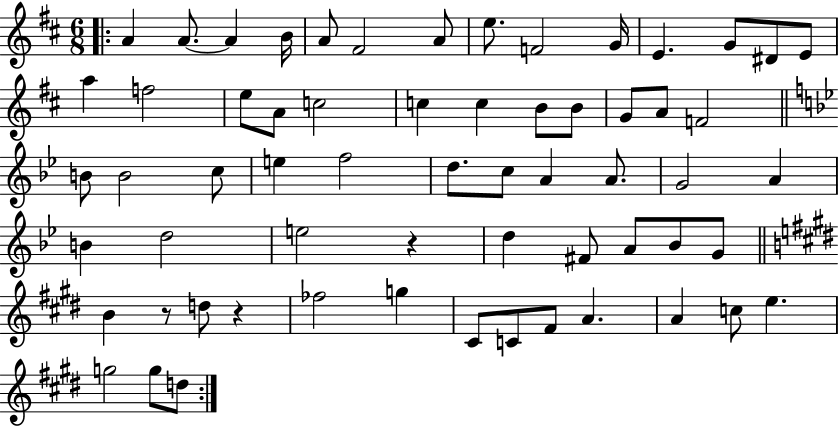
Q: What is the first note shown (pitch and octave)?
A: A4